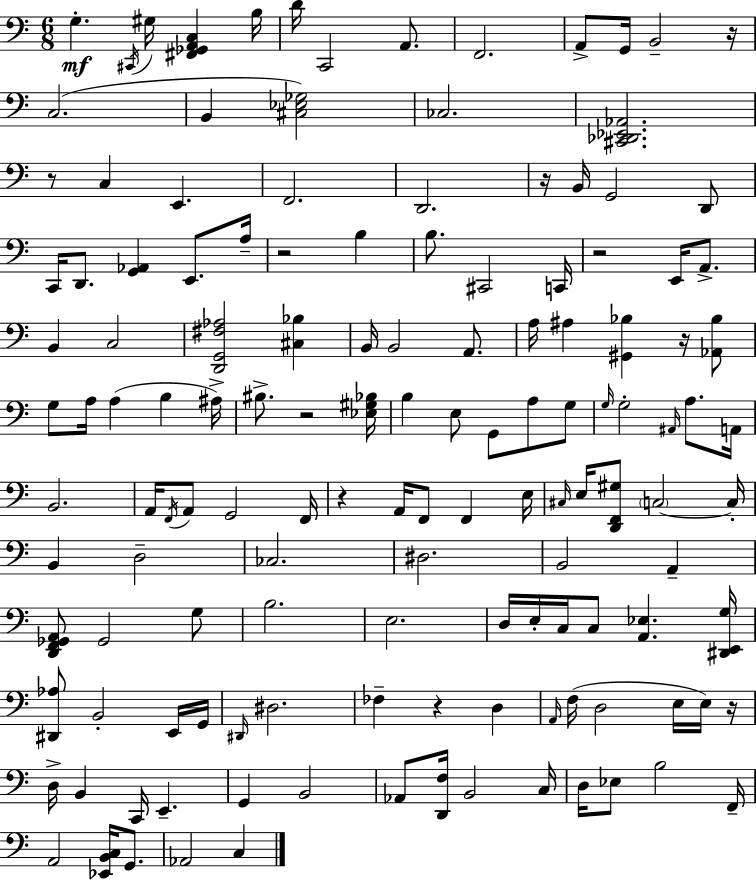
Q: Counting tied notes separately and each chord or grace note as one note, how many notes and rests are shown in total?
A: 137